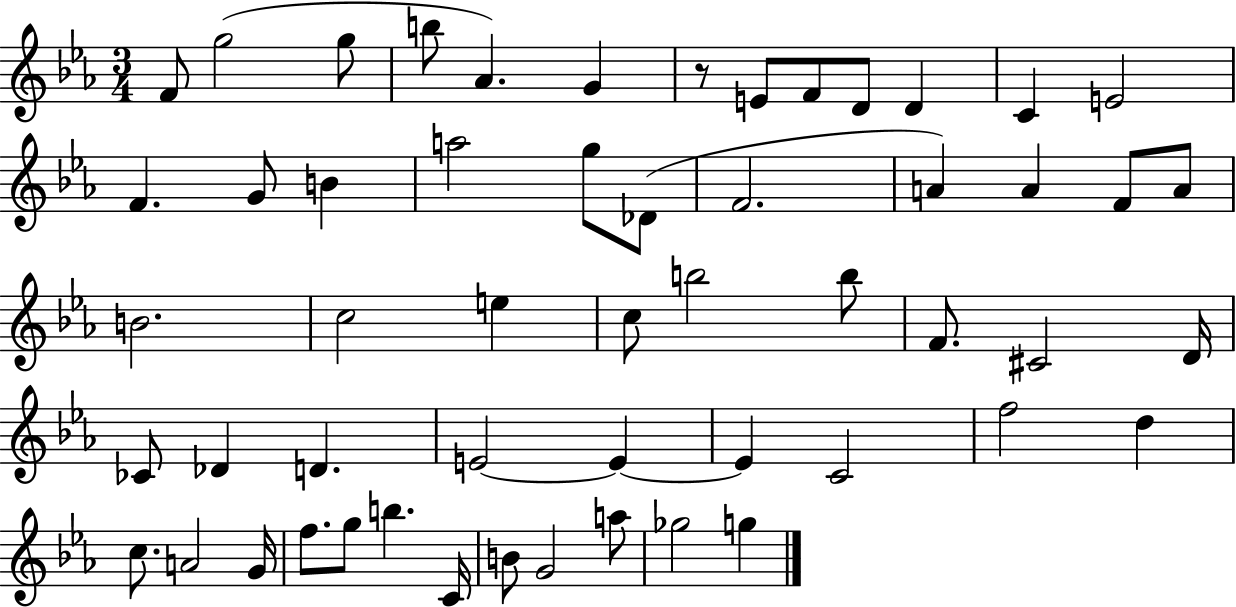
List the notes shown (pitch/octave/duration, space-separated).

F4/e G5/h G5/e B5/e Ab4/q. G4/q R/e E4/e F4/e D4/e D4/q C4/q E4/h F4/q. G4/e B4/q A5/h G5/e Db4/e F4/h. A4/q A4/q F4/e A4/e B4/h. C5/h E5/q C5/e B5/h B5/e F4/e. C#4/h D4/s Cb4/e Db4/q D4/q. E4/h E4/q E4/q C4/h F5/h D5/q C5/e. A4/h G4/s F5/e. G5/e B5/q. C4/s B4/e G4/h A5/e Gb5/h G5/q